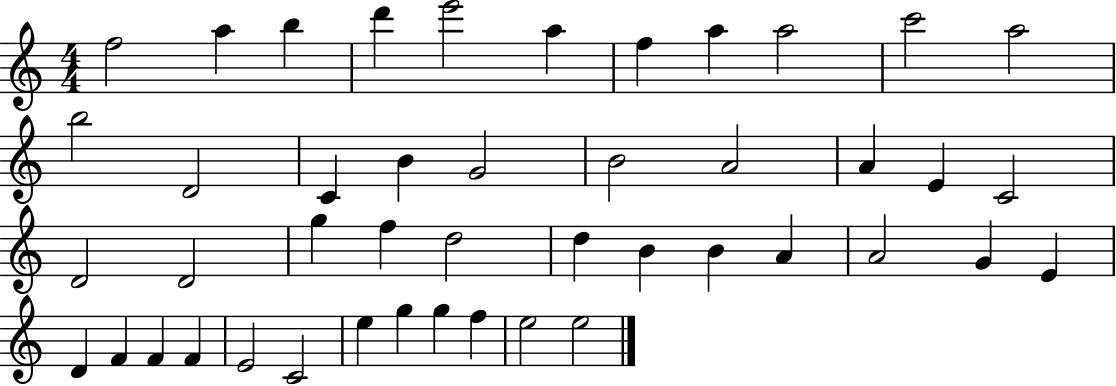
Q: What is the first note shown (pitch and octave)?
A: F5